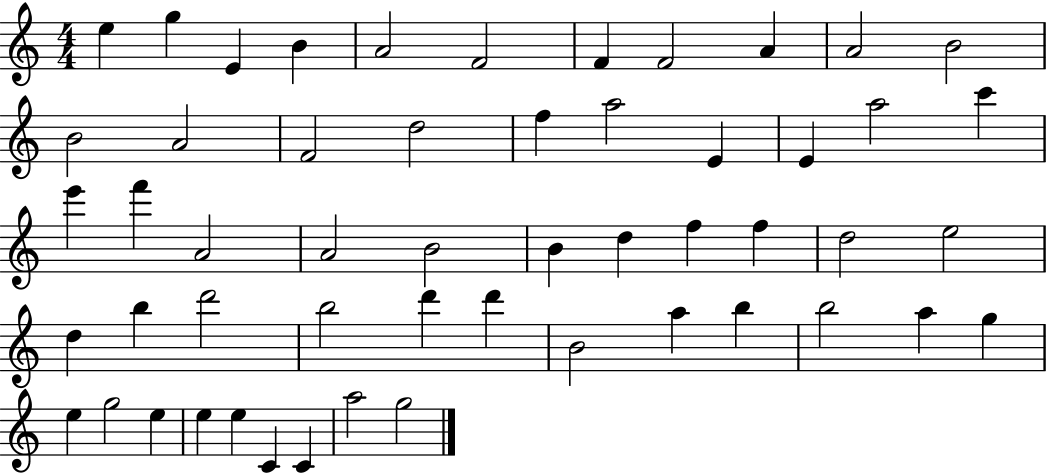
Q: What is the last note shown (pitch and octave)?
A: G5